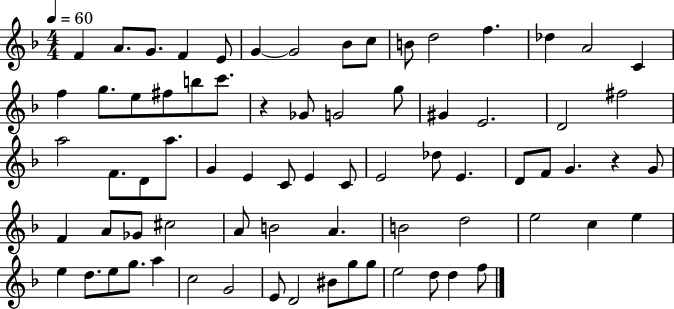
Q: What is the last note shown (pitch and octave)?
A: F5